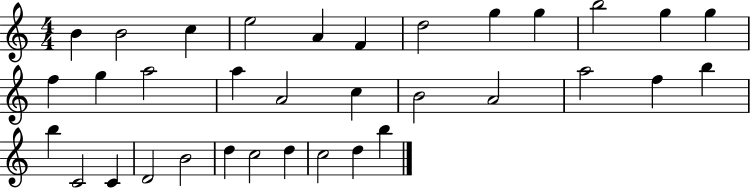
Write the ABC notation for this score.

X:1
T:
M:4/4
L:1/8
K:C
B2 B4 c2 | e4 A2 F2 | d4 g2 g2 | b4 g2 g2 |
f2 g2 a4 | a2 A4 c2 | B4 A4 | a4 f2 b2 |
b2 C4 C2 | D4 B4 | d2 c4 d2 | c4 d2 b2 |]